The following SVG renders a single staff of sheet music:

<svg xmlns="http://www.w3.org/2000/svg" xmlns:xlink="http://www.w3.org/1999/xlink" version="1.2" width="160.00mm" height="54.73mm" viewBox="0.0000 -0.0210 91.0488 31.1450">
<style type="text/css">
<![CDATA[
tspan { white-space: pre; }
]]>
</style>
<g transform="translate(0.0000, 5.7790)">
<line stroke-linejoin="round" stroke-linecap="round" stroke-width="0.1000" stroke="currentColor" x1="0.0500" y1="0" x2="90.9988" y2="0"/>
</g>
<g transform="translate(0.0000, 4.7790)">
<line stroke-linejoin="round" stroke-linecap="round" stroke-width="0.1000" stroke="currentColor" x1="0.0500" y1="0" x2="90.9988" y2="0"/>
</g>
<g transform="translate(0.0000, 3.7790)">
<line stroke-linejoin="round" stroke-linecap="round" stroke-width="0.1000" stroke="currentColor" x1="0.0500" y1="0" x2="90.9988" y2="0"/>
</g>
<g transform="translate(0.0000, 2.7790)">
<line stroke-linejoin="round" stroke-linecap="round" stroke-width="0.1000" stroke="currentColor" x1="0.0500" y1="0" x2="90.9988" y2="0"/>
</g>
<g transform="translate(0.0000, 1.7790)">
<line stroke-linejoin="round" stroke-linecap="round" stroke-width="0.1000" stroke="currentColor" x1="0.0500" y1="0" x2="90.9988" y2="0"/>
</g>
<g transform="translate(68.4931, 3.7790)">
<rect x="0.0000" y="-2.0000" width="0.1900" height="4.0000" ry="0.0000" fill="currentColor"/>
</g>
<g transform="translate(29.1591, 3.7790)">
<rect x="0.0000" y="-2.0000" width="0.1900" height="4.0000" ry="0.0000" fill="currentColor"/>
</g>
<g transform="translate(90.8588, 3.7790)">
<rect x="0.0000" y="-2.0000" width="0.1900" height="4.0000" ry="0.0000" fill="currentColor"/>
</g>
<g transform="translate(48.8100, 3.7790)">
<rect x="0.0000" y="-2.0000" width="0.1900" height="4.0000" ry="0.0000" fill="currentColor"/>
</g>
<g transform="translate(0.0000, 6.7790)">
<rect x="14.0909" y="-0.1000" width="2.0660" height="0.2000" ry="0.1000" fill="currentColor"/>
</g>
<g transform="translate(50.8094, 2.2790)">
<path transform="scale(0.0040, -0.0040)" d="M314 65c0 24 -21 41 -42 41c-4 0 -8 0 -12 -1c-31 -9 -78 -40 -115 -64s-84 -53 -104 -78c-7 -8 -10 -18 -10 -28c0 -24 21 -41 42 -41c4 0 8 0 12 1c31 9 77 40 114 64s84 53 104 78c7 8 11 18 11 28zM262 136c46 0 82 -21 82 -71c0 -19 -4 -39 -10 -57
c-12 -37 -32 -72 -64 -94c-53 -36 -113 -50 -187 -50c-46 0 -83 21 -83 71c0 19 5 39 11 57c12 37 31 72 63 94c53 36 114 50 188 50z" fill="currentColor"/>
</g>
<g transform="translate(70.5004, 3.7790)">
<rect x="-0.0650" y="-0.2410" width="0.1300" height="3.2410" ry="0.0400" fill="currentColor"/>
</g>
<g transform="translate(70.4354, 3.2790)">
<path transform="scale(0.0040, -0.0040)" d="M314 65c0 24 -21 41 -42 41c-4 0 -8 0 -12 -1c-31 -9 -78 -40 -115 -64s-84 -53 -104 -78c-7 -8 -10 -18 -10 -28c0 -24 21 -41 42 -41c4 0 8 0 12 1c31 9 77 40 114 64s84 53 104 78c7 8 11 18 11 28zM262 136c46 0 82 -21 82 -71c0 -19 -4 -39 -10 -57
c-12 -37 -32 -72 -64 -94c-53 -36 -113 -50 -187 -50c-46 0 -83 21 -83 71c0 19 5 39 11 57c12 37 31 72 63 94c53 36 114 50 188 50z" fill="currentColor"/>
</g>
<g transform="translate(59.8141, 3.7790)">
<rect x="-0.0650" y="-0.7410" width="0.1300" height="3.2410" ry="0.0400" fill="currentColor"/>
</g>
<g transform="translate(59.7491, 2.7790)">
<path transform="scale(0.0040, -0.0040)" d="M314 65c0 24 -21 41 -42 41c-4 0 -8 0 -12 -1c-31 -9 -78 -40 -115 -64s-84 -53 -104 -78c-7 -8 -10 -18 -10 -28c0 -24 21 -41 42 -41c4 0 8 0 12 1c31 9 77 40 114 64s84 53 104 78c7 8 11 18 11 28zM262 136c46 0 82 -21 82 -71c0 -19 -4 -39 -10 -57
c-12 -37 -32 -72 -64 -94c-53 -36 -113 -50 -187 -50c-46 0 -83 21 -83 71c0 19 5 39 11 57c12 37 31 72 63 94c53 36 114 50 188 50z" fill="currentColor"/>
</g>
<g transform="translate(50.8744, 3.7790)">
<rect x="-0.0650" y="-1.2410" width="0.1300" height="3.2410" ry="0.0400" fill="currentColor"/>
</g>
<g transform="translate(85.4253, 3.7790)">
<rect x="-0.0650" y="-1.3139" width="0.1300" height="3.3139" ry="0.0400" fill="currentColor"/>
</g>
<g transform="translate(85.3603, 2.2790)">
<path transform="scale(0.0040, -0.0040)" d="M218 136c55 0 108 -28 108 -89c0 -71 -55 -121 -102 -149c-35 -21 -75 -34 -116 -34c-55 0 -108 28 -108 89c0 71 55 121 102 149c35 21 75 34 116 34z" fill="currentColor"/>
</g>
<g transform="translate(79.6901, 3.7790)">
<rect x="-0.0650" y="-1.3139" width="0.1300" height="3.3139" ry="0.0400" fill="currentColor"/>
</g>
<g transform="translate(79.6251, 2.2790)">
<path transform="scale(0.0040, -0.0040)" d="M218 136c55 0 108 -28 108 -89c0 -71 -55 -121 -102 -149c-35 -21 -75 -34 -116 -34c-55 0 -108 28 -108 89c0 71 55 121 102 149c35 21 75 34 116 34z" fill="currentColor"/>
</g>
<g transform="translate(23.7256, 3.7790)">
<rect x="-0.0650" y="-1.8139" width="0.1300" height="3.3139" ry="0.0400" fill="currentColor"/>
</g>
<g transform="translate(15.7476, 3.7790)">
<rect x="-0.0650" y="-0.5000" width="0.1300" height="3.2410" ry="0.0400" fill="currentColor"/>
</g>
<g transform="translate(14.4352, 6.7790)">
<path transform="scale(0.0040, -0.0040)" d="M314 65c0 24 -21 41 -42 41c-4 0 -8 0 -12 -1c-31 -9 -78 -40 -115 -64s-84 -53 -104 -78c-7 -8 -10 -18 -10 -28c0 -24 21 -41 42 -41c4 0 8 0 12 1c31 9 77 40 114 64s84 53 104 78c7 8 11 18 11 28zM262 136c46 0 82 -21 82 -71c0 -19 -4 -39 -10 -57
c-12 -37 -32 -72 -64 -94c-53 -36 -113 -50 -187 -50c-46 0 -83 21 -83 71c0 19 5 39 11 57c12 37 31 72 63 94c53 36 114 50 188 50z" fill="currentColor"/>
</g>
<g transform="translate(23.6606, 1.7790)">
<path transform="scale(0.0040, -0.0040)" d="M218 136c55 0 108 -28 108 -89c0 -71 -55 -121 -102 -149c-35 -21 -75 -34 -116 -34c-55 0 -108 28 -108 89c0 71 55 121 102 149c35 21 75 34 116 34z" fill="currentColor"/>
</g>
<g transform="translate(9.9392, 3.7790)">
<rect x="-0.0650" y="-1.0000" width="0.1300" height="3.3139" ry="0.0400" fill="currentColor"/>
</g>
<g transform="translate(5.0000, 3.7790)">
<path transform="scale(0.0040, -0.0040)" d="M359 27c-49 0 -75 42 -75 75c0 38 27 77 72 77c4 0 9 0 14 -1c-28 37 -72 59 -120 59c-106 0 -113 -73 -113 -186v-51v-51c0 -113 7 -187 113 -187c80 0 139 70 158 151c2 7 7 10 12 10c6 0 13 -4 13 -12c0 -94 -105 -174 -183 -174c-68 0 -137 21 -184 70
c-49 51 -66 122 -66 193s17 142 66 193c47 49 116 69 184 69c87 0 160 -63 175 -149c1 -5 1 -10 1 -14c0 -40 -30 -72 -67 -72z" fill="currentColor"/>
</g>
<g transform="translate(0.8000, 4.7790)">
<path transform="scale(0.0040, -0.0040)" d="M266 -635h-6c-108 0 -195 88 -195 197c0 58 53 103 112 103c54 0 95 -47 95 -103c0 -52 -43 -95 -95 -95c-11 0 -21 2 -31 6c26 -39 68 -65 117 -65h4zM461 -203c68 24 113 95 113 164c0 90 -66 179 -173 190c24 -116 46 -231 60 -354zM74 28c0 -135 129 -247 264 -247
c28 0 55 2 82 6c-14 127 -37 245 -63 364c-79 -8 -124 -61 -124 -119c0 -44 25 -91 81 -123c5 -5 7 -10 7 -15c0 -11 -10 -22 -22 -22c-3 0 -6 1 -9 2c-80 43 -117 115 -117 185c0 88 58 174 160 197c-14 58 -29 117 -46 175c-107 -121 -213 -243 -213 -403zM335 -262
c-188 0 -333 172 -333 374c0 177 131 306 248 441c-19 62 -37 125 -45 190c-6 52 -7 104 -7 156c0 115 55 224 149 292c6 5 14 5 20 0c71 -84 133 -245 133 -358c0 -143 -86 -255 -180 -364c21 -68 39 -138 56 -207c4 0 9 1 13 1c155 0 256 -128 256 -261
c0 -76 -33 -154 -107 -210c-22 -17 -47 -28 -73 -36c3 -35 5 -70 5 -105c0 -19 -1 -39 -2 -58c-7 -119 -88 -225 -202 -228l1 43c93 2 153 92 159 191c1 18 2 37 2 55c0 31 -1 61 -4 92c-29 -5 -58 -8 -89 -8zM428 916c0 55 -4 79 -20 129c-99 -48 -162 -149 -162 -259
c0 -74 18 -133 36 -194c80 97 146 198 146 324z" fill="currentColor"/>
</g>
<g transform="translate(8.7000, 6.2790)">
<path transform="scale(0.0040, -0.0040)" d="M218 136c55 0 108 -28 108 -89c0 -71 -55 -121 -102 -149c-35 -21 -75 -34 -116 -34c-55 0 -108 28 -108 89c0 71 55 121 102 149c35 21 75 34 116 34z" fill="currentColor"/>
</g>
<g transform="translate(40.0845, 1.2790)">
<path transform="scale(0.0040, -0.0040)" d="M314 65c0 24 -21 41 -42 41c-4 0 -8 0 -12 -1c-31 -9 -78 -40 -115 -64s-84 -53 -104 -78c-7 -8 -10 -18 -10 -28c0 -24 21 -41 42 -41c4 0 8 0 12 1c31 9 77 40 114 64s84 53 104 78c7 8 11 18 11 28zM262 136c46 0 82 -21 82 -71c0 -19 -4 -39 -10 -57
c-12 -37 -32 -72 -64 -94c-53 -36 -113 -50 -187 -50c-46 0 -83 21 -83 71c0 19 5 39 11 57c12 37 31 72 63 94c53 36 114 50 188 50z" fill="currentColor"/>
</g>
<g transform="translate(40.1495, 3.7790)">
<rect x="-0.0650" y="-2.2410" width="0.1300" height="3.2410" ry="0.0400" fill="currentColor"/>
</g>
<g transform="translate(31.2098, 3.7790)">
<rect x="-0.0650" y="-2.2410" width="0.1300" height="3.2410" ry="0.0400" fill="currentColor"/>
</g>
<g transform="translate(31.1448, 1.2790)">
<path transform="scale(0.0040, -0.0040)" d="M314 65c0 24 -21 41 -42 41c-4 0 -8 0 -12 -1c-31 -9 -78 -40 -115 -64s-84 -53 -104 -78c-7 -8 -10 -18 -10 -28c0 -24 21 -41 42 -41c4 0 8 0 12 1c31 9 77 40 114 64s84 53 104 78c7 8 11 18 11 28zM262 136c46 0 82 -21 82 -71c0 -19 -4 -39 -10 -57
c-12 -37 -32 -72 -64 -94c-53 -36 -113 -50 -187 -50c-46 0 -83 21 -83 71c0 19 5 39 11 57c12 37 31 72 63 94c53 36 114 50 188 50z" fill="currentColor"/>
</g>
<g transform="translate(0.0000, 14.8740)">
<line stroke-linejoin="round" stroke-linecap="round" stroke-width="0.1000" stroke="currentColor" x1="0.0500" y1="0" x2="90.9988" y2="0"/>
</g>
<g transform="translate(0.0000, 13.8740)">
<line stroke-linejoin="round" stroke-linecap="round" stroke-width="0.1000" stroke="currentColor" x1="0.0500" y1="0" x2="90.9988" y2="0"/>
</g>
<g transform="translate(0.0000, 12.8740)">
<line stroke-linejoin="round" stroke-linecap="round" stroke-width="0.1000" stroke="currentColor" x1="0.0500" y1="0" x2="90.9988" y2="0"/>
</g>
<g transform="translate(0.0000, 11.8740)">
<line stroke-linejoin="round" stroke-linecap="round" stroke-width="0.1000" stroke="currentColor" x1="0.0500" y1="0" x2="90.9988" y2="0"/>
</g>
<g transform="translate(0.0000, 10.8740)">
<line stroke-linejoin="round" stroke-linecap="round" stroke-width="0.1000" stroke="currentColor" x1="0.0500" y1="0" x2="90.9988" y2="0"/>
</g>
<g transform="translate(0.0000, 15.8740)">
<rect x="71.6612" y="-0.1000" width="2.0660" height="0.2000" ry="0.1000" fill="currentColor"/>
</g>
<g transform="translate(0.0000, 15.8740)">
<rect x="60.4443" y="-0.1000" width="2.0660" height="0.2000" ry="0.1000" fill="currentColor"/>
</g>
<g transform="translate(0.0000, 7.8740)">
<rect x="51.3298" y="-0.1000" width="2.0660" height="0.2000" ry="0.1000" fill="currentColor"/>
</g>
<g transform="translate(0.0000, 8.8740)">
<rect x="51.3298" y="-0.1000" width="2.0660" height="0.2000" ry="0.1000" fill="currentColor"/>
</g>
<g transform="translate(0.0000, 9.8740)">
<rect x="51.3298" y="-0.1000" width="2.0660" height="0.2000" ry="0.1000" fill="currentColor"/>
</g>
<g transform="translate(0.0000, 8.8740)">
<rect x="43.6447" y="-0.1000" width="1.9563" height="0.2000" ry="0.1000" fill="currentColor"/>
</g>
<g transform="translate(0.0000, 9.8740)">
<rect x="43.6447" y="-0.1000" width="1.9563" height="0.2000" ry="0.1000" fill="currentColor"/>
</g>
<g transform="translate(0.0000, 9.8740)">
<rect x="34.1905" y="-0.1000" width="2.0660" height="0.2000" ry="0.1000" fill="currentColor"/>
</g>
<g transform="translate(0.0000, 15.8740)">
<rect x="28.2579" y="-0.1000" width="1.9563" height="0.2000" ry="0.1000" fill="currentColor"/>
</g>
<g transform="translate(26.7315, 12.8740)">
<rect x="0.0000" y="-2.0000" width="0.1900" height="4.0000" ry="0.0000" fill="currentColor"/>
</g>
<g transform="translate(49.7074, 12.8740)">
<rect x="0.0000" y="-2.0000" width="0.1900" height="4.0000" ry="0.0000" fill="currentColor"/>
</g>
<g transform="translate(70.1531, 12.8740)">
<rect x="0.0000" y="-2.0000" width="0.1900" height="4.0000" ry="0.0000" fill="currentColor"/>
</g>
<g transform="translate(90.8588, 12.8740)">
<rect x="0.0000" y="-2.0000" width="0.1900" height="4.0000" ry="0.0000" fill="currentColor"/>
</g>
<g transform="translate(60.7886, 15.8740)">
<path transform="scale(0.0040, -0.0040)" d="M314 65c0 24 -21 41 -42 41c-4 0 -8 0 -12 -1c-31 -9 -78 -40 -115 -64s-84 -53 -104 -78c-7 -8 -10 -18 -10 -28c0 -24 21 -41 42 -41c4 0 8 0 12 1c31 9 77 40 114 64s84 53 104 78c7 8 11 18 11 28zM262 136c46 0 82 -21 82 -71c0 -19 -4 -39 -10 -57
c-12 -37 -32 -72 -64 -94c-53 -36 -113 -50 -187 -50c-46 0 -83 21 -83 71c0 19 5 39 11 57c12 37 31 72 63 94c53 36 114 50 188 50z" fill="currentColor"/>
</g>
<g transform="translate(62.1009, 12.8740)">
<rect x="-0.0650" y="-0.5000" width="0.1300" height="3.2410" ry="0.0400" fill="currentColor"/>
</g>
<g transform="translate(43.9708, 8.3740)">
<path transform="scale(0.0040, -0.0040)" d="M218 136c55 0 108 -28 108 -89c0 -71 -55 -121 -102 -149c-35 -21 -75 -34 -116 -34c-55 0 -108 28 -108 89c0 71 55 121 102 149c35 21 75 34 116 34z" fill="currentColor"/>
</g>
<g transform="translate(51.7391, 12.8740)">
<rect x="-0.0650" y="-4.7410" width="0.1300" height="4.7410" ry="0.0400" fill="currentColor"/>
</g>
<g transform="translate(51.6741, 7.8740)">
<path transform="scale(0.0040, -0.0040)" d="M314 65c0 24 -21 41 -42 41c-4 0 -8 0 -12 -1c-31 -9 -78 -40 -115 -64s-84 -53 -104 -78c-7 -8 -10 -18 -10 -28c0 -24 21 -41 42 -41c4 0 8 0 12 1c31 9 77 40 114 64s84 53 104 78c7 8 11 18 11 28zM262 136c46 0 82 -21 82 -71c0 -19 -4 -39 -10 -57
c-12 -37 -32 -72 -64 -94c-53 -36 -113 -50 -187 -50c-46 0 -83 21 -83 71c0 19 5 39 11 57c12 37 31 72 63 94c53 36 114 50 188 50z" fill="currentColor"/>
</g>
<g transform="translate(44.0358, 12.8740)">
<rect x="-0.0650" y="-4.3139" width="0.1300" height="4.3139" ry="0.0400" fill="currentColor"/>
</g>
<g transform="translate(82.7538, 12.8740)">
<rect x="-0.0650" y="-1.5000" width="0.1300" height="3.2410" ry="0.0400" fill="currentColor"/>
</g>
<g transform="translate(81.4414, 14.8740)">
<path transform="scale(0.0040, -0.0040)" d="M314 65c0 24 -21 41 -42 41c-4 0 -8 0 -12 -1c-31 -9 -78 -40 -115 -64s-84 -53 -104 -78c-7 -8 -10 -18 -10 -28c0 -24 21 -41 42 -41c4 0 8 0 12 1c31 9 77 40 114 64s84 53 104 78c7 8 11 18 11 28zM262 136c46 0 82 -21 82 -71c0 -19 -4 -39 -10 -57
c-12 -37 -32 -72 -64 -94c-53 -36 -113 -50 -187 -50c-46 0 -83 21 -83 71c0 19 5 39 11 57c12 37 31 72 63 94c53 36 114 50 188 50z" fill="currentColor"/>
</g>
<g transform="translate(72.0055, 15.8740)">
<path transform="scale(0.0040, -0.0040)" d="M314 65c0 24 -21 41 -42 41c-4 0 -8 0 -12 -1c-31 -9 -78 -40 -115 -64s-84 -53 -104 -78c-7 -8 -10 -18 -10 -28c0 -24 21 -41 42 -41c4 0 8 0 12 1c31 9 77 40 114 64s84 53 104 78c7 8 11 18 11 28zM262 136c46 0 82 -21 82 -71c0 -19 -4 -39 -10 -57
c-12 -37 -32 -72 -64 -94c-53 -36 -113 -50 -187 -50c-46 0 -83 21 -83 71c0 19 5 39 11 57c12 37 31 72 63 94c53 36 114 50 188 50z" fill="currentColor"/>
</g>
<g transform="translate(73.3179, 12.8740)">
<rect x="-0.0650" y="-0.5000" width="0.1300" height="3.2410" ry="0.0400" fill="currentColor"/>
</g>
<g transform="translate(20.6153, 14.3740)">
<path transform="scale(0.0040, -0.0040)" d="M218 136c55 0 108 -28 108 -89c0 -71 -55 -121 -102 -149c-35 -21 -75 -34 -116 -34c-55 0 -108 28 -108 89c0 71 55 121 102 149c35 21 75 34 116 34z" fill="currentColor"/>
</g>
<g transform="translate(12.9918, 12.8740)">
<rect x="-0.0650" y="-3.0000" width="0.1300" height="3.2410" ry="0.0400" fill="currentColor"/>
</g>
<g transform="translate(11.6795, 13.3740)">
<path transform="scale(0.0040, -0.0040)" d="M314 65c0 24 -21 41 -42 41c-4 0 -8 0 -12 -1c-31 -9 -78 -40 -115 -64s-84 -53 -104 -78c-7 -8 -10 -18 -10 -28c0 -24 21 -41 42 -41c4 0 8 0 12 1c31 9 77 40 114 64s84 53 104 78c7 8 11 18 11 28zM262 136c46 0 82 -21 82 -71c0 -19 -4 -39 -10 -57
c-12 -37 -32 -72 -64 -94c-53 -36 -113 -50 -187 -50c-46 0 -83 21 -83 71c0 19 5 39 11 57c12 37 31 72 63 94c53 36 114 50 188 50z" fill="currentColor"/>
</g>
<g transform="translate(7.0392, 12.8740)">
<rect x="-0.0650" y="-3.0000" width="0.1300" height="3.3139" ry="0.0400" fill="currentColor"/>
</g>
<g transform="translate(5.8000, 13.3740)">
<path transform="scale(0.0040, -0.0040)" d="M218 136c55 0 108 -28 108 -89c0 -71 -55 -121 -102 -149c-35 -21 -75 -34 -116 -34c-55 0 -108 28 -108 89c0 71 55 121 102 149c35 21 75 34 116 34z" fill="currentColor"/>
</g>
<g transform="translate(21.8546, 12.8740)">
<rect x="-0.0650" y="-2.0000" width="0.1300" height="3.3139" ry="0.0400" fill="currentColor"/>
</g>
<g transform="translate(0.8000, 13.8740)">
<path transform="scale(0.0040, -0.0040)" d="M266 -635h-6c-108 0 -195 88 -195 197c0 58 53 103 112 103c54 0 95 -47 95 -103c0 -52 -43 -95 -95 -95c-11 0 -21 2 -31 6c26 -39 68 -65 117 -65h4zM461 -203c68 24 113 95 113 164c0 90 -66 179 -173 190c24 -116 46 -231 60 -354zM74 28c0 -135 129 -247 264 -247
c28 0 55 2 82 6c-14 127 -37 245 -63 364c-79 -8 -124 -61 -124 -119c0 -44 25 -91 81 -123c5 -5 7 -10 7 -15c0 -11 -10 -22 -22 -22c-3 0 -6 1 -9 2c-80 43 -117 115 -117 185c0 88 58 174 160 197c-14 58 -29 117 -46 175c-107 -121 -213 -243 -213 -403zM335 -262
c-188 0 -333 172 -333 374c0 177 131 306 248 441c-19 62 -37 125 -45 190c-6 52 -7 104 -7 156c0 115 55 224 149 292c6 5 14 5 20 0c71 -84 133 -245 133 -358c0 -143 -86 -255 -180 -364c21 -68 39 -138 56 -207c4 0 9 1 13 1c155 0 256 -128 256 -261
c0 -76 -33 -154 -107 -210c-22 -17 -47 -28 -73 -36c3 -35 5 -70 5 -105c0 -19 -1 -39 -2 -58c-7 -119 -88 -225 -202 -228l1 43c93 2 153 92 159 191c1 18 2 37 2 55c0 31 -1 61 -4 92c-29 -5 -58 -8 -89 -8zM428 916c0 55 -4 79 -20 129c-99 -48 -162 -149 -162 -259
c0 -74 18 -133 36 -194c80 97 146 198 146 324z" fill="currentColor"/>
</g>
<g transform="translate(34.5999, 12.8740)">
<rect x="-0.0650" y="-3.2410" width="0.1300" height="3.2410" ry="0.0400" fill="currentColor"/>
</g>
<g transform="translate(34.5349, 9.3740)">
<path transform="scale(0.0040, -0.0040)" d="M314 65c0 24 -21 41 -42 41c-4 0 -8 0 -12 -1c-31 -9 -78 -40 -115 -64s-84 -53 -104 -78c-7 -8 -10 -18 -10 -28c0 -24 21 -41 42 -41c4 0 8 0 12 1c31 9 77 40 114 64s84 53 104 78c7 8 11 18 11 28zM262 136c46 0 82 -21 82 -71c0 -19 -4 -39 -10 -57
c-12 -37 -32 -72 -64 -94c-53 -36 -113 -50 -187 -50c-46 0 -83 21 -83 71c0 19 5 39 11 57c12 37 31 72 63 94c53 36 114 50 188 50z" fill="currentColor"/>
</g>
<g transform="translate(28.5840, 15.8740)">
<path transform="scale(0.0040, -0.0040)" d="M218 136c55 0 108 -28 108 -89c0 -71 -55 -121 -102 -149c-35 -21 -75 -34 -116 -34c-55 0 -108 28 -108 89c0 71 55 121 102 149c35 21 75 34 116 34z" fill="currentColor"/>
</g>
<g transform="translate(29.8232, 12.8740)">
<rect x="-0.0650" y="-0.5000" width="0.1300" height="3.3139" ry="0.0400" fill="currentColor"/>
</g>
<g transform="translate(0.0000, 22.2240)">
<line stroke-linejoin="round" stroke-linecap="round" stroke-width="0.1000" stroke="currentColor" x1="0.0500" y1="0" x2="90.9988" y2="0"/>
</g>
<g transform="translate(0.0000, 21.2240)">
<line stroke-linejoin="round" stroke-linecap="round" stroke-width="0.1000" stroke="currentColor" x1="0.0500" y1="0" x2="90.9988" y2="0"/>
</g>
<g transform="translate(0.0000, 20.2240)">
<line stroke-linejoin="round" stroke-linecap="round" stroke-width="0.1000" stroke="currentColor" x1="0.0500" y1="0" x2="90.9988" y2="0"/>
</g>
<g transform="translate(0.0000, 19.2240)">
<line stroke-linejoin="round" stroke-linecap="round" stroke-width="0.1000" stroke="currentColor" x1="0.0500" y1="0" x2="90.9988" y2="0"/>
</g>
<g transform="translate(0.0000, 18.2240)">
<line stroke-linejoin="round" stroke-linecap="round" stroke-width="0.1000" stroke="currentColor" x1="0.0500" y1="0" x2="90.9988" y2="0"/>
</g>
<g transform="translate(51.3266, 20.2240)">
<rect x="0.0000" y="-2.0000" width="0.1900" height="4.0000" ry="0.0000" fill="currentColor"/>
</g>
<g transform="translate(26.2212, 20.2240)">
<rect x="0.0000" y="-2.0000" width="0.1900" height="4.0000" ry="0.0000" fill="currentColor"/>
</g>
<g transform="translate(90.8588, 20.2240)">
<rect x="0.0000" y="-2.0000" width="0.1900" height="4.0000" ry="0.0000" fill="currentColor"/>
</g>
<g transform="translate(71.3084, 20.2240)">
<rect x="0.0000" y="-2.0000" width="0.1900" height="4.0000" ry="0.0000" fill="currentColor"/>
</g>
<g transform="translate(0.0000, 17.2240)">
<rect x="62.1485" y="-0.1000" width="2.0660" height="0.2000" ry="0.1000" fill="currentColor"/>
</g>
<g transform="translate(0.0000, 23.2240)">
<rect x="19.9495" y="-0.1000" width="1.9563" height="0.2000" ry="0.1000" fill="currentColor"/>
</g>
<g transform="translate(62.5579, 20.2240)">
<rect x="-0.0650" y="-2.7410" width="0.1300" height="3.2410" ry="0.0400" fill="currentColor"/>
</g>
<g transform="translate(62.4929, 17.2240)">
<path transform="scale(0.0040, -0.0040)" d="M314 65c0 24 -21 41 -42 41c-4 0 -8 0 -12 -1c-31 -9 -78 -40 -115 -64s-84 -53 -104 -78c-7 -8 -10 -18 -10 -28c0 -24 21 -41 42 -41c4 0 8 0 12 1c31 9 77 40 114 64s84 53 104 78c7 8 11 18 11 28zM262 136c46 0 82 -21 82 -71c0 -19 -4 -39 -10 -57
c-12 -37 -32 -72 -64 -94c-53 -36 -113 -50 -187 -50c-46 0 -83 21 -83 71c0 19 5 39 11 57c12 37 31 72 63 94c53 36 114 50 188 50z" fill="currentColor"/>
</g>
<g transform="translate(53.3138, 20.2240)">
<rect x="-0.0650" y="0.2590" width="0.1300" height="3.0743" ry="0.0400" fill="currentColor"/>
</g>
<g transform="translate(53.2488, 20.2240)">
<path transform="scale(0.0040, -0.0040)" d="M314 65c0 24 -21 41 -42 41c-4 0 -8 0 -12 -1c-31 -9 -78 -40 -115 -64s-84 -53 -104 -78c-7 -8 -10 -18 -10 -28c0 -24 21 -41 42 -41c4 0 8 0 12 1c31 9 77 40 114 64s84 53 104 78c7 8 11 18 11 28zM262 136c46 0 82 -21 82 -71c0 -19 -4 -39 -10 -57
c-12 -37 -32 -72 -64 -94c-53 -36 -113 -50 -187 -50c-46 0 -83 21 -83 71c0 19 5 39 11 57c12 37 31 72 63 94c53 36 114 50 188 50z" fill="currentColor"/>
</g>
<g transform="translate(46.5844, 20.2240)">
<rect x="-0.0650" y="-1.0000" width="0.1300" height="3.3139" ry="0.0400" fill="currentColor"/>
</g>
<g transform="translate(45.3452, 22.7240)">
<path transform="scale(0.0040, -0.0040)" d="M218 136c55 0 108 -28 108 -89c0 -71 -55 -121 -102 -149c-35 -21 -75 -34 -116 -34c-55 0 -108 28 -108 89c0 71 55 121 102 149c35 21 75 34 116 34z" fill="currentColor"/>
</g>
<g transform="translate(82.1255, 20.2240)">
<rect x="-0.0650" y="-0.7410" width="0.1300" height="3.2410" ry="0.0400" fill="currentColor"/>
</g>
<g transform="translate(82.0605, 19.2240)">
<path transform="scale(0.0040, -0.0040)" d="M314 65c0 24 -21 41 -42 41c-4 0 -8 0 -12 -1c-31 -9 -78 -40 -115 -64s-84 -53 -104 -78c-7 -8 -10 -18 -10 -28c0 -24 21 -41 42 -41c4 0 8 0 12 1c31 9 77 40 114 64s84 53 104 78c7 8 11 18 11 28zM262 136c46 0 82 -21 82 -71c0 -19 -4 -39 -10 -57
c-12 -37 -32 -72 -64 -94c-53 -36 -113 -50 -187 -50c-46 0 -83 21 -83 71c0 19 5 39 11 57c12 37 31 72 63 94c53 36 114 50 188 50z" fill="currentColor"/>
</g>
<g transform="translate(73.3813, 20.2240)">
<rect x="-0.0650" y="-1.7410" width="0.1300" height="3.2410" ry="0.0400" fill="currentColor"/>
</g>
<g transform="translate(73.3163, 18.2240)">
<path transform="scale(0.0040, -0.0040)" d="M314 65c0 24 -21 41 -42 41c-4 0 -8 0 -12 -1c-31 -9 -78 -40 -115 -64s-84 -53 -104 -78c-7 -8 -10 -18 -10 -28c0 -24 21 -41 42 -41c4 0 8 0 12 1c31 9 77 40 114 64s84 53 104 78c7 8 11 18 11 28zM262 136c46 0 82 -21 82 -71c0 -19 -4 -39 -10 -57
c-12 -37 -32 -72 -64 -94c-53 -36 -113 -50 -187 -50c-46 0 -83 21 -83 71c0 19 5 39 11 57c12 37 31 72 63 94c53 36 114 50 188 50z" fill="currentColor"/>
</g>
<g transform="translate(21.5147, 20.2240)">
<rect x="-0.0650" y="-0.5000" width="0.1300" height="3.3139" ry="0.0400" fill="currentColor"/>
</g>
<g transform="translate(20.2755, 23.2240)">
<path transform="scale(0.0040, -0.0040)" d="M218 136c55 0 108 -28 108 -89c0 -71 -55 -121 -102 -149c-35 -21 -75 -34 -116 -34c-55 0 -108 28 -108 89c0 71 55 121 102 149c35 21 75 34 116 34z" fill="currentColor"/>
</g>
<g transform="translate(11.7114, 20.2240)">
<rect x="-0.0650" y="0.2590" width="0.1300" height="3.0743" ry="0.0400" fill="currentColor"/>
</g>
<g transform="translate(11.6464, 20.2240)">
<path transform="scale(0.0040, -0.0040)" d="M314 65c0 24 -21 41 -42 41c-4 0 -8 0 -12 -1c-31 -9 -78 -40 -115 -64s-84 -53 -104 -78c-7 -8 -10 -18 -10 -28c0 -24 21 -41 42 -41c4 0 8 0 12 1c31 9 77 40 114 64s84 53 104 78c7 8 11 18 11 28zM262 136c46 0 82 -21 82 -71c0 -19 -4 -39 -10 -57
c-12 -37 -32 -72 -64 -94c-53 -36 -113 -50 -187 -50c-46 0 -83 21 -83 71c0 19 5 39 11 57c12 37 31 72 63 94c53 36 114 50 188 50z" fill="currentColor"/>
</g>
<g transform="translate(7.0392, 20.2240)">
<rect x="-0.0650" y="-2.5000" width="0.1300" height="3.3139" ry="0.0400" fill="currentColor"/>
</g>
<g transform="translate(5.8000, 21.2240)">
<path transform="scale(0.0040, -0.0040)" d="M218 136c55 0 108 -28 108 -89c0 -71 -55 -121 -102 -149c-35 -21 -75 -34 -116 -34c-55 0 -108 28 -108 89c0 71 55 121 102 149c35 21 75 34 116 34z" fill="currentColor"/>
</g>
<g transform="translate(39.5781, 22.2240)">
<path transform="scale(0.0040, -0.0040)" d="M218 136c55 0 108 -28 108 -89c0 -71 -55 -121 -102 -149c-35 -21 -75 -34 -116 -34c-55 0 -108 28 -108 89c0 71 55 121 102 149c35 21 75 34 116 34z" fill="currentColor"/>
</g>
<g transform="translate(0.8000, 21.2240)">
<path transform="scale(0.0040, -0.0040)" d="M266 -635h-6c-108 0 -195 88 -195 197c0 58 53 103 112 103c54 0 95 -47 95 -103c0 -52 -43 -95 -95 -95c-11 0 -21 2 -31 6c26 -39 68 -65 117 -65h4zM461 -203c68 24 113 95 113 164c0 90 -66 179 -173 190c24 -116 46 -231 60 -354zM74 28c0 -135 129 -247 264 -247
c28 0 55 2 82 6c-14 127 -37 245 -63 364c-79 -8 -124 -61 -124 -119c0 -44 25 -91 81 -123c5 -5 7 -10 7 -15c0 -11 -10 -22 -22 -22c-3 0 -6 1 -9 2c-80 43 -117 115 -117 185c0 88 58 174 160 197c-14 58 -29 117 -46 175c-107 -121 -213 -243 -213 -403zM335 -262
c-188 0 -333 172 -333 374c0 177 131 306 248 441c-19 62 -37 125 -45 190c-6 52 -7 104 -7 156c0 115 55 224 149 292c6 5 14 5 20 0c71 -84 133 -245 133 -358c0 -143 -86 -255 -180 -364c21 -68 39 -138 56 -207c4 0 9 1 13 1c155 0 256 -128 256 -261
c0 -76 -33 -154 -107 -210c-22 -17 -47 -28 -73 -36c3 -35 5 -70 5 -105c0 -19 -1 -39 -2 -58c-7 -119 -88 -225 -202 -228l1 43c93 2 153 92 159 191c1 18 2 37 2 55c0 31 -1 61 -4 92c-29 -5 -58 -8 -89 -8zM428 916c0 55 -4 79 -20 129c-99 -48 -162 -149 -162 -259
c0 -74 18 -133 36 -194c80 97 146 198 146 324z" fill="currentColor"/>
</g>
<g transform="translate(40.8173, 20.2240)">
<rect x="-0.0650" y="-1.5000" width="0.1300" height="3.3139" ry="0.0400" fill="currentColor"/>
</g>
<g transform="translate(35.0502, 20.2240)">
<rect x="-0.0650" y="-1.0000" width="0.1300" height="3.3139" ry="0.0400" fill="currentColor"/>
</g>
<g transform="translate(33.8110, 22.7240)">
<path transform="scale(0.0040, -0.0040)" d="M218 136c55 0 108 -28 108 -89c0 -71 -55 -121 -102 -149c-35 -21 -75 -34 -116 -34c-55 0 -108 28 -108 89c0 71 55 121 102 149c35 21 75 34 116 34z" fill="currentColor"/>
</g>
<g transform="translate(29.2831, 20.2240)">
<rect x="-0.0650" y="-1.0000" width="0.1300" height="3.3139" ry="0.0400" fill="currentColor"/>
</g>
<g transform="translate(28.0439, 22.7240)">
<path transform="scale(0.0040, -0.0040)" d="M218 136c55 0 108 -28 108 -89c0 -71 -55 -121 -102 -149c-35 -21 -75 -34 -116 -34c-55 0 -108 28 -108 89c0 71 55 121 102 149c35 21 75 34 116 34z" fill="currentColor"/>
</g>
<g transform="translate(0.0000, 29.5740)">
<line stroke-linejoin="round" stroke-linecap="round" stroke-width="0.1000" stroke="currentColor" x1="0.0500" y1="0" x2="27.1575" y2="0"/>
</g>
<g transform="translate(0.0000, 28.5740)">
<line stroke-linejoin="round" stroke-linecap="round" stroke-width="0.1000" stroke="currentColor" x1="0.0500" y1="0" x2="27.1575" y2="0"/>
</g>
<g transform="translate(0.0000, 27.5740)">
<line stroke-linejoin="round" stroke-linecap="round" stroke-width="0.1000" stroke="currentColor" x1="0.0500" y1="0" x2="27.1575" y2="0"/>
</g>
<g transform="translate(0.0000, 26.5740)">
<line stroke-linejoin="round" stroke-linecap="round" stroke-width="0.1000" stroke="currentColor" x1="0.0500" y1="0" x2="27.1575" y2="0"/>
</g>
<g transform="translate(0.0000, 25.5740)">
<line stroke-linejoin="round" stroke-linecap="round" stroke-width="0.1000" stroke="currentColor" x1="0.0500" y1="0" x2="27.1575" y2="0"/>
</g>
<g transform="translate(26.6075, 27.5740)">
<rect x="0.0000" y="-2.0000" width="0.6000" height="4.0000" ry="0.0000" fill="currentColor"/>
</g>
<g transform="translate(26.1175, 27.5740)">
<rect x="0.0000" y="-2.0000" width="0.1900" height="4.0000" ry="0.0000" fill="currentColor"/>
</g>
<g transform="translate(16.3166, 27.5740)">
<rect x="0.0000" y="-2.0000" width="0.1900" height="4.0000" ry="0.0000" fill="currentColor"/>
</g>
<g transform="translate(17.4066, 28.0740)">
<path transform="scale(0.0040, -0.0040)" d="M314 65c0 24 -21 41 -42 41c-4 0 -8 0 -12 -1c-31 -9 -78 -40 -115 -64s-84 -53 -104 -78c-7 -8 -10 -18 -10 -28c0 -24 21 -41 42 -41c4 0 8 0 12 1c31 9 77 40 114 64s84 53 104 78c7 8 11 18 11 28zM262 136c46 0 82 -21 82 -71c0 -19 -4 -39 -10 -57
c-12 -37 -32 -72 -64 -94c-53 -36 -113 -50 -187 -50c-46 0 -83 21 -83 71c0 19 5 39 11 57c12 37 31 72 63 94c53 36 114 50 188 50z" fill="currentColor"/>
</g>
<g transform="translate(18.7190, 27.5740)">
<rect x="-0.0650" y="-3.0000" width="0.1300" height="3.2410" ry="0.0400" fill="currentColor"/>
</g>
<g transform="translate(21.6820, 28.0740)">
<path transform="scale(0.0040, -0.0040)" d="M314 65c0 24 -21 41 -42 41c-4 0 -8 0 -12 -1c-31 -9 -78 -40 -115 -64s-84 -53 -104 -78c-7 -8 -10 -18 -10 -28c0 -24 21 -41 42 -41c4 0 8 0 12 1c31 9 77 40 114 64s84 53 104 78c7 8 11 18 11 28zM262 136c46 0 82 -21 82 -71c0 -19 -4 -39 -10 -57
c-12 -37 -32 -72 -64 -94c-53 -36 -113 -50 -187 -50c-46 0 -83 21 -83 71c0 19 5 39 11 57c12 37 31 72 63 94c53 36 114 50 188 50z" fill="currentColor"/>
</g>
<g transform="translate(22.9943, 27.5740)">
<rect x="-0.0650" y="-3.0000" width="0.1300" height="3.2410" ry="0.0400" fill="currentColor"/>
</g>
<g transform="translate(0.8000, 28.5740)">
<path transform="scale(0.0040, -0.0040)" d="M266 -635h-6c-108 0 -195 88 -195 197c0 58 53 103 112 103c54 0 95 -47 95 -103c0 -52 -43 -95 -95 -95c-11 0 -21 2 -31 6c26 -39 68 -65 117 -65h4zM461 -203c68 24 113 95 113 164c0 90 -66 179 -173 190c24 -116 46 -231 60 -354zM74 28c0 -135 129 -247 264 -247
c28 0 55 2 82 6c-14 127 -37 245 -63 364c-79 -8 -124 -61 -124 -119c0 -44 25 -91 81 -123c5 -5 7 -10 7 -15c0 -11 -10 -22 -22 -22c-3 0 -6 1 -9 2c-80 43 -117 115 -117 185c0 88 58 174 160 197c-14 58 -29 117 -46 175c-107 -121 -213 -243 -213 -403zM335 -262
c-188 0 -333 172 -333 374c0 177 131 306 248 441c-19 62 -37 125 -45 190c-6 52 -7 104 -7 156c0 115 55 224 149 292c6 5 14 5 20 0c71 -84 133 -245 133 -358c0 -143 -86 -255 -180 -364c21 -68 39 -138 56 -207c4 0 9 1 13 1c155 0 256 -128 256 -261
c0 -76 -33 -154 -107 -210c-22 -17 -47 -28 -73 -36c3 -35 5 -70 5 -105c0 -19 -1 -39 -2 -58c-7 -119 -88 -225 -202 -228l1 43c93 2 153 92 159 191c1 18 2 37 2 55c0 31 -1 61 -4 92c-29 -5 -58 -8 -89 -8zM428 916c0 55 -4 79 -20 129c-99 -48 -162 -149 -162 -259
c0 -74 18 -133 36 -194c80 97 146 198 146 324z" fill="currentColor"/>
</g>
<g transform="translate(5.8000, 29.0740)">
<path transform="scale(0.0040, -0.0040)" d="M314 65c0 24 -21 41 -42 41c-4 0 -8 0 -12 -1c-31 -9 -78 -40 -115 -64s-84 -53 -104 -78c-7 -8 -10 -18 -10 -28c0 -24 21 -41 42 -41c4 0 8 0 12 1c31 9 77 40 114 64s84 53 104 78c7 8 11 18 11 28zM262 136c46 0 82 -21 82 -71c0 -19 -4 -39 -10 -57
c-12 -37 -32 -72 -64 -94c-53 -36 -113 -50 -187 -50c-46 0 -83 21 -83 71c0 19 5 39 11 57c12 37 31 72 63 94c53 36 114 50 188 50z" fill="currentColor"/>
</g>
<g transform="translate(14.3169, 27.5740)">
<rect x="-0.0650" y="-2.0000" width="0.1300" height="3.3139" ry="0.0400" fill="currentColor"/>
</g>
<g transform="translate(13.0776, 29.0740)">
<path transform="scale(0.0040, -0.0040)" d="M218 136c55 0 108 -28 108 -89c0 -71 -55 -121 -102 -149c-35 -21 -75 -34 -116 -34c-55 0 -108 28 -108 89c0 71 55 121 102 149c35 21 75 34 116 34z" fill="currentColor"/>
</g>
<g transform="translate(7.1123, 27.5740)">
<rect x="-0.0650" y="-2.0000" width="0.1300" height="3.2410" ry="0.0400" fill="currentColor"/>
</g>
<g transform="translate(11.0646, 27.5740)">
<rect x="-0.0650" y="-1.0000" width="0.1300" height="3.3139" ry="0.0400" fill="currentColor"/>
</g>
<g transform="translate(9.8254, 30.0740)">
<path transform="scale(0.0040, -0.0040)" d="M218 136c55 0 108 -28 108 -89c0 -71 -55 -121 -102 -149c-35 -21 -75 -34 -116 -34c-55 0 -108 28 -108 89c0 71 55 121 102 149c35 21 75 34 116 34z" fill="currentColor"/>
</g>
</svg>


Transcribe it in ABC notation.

X:1
T:
M:C
L:1/8
K:C
D2 C4 f2 | g4 g4 | e4 d4 | c4 e2 e2 |
A2 A4 F2 | C2 b4 d'2 | e'4 C4 | C4 E4 |
G2 B4 C2 | D2 D2 E2 D2 | B4 a4 | f4 d4 |
F4 D2 F2 | A4 A4 |]